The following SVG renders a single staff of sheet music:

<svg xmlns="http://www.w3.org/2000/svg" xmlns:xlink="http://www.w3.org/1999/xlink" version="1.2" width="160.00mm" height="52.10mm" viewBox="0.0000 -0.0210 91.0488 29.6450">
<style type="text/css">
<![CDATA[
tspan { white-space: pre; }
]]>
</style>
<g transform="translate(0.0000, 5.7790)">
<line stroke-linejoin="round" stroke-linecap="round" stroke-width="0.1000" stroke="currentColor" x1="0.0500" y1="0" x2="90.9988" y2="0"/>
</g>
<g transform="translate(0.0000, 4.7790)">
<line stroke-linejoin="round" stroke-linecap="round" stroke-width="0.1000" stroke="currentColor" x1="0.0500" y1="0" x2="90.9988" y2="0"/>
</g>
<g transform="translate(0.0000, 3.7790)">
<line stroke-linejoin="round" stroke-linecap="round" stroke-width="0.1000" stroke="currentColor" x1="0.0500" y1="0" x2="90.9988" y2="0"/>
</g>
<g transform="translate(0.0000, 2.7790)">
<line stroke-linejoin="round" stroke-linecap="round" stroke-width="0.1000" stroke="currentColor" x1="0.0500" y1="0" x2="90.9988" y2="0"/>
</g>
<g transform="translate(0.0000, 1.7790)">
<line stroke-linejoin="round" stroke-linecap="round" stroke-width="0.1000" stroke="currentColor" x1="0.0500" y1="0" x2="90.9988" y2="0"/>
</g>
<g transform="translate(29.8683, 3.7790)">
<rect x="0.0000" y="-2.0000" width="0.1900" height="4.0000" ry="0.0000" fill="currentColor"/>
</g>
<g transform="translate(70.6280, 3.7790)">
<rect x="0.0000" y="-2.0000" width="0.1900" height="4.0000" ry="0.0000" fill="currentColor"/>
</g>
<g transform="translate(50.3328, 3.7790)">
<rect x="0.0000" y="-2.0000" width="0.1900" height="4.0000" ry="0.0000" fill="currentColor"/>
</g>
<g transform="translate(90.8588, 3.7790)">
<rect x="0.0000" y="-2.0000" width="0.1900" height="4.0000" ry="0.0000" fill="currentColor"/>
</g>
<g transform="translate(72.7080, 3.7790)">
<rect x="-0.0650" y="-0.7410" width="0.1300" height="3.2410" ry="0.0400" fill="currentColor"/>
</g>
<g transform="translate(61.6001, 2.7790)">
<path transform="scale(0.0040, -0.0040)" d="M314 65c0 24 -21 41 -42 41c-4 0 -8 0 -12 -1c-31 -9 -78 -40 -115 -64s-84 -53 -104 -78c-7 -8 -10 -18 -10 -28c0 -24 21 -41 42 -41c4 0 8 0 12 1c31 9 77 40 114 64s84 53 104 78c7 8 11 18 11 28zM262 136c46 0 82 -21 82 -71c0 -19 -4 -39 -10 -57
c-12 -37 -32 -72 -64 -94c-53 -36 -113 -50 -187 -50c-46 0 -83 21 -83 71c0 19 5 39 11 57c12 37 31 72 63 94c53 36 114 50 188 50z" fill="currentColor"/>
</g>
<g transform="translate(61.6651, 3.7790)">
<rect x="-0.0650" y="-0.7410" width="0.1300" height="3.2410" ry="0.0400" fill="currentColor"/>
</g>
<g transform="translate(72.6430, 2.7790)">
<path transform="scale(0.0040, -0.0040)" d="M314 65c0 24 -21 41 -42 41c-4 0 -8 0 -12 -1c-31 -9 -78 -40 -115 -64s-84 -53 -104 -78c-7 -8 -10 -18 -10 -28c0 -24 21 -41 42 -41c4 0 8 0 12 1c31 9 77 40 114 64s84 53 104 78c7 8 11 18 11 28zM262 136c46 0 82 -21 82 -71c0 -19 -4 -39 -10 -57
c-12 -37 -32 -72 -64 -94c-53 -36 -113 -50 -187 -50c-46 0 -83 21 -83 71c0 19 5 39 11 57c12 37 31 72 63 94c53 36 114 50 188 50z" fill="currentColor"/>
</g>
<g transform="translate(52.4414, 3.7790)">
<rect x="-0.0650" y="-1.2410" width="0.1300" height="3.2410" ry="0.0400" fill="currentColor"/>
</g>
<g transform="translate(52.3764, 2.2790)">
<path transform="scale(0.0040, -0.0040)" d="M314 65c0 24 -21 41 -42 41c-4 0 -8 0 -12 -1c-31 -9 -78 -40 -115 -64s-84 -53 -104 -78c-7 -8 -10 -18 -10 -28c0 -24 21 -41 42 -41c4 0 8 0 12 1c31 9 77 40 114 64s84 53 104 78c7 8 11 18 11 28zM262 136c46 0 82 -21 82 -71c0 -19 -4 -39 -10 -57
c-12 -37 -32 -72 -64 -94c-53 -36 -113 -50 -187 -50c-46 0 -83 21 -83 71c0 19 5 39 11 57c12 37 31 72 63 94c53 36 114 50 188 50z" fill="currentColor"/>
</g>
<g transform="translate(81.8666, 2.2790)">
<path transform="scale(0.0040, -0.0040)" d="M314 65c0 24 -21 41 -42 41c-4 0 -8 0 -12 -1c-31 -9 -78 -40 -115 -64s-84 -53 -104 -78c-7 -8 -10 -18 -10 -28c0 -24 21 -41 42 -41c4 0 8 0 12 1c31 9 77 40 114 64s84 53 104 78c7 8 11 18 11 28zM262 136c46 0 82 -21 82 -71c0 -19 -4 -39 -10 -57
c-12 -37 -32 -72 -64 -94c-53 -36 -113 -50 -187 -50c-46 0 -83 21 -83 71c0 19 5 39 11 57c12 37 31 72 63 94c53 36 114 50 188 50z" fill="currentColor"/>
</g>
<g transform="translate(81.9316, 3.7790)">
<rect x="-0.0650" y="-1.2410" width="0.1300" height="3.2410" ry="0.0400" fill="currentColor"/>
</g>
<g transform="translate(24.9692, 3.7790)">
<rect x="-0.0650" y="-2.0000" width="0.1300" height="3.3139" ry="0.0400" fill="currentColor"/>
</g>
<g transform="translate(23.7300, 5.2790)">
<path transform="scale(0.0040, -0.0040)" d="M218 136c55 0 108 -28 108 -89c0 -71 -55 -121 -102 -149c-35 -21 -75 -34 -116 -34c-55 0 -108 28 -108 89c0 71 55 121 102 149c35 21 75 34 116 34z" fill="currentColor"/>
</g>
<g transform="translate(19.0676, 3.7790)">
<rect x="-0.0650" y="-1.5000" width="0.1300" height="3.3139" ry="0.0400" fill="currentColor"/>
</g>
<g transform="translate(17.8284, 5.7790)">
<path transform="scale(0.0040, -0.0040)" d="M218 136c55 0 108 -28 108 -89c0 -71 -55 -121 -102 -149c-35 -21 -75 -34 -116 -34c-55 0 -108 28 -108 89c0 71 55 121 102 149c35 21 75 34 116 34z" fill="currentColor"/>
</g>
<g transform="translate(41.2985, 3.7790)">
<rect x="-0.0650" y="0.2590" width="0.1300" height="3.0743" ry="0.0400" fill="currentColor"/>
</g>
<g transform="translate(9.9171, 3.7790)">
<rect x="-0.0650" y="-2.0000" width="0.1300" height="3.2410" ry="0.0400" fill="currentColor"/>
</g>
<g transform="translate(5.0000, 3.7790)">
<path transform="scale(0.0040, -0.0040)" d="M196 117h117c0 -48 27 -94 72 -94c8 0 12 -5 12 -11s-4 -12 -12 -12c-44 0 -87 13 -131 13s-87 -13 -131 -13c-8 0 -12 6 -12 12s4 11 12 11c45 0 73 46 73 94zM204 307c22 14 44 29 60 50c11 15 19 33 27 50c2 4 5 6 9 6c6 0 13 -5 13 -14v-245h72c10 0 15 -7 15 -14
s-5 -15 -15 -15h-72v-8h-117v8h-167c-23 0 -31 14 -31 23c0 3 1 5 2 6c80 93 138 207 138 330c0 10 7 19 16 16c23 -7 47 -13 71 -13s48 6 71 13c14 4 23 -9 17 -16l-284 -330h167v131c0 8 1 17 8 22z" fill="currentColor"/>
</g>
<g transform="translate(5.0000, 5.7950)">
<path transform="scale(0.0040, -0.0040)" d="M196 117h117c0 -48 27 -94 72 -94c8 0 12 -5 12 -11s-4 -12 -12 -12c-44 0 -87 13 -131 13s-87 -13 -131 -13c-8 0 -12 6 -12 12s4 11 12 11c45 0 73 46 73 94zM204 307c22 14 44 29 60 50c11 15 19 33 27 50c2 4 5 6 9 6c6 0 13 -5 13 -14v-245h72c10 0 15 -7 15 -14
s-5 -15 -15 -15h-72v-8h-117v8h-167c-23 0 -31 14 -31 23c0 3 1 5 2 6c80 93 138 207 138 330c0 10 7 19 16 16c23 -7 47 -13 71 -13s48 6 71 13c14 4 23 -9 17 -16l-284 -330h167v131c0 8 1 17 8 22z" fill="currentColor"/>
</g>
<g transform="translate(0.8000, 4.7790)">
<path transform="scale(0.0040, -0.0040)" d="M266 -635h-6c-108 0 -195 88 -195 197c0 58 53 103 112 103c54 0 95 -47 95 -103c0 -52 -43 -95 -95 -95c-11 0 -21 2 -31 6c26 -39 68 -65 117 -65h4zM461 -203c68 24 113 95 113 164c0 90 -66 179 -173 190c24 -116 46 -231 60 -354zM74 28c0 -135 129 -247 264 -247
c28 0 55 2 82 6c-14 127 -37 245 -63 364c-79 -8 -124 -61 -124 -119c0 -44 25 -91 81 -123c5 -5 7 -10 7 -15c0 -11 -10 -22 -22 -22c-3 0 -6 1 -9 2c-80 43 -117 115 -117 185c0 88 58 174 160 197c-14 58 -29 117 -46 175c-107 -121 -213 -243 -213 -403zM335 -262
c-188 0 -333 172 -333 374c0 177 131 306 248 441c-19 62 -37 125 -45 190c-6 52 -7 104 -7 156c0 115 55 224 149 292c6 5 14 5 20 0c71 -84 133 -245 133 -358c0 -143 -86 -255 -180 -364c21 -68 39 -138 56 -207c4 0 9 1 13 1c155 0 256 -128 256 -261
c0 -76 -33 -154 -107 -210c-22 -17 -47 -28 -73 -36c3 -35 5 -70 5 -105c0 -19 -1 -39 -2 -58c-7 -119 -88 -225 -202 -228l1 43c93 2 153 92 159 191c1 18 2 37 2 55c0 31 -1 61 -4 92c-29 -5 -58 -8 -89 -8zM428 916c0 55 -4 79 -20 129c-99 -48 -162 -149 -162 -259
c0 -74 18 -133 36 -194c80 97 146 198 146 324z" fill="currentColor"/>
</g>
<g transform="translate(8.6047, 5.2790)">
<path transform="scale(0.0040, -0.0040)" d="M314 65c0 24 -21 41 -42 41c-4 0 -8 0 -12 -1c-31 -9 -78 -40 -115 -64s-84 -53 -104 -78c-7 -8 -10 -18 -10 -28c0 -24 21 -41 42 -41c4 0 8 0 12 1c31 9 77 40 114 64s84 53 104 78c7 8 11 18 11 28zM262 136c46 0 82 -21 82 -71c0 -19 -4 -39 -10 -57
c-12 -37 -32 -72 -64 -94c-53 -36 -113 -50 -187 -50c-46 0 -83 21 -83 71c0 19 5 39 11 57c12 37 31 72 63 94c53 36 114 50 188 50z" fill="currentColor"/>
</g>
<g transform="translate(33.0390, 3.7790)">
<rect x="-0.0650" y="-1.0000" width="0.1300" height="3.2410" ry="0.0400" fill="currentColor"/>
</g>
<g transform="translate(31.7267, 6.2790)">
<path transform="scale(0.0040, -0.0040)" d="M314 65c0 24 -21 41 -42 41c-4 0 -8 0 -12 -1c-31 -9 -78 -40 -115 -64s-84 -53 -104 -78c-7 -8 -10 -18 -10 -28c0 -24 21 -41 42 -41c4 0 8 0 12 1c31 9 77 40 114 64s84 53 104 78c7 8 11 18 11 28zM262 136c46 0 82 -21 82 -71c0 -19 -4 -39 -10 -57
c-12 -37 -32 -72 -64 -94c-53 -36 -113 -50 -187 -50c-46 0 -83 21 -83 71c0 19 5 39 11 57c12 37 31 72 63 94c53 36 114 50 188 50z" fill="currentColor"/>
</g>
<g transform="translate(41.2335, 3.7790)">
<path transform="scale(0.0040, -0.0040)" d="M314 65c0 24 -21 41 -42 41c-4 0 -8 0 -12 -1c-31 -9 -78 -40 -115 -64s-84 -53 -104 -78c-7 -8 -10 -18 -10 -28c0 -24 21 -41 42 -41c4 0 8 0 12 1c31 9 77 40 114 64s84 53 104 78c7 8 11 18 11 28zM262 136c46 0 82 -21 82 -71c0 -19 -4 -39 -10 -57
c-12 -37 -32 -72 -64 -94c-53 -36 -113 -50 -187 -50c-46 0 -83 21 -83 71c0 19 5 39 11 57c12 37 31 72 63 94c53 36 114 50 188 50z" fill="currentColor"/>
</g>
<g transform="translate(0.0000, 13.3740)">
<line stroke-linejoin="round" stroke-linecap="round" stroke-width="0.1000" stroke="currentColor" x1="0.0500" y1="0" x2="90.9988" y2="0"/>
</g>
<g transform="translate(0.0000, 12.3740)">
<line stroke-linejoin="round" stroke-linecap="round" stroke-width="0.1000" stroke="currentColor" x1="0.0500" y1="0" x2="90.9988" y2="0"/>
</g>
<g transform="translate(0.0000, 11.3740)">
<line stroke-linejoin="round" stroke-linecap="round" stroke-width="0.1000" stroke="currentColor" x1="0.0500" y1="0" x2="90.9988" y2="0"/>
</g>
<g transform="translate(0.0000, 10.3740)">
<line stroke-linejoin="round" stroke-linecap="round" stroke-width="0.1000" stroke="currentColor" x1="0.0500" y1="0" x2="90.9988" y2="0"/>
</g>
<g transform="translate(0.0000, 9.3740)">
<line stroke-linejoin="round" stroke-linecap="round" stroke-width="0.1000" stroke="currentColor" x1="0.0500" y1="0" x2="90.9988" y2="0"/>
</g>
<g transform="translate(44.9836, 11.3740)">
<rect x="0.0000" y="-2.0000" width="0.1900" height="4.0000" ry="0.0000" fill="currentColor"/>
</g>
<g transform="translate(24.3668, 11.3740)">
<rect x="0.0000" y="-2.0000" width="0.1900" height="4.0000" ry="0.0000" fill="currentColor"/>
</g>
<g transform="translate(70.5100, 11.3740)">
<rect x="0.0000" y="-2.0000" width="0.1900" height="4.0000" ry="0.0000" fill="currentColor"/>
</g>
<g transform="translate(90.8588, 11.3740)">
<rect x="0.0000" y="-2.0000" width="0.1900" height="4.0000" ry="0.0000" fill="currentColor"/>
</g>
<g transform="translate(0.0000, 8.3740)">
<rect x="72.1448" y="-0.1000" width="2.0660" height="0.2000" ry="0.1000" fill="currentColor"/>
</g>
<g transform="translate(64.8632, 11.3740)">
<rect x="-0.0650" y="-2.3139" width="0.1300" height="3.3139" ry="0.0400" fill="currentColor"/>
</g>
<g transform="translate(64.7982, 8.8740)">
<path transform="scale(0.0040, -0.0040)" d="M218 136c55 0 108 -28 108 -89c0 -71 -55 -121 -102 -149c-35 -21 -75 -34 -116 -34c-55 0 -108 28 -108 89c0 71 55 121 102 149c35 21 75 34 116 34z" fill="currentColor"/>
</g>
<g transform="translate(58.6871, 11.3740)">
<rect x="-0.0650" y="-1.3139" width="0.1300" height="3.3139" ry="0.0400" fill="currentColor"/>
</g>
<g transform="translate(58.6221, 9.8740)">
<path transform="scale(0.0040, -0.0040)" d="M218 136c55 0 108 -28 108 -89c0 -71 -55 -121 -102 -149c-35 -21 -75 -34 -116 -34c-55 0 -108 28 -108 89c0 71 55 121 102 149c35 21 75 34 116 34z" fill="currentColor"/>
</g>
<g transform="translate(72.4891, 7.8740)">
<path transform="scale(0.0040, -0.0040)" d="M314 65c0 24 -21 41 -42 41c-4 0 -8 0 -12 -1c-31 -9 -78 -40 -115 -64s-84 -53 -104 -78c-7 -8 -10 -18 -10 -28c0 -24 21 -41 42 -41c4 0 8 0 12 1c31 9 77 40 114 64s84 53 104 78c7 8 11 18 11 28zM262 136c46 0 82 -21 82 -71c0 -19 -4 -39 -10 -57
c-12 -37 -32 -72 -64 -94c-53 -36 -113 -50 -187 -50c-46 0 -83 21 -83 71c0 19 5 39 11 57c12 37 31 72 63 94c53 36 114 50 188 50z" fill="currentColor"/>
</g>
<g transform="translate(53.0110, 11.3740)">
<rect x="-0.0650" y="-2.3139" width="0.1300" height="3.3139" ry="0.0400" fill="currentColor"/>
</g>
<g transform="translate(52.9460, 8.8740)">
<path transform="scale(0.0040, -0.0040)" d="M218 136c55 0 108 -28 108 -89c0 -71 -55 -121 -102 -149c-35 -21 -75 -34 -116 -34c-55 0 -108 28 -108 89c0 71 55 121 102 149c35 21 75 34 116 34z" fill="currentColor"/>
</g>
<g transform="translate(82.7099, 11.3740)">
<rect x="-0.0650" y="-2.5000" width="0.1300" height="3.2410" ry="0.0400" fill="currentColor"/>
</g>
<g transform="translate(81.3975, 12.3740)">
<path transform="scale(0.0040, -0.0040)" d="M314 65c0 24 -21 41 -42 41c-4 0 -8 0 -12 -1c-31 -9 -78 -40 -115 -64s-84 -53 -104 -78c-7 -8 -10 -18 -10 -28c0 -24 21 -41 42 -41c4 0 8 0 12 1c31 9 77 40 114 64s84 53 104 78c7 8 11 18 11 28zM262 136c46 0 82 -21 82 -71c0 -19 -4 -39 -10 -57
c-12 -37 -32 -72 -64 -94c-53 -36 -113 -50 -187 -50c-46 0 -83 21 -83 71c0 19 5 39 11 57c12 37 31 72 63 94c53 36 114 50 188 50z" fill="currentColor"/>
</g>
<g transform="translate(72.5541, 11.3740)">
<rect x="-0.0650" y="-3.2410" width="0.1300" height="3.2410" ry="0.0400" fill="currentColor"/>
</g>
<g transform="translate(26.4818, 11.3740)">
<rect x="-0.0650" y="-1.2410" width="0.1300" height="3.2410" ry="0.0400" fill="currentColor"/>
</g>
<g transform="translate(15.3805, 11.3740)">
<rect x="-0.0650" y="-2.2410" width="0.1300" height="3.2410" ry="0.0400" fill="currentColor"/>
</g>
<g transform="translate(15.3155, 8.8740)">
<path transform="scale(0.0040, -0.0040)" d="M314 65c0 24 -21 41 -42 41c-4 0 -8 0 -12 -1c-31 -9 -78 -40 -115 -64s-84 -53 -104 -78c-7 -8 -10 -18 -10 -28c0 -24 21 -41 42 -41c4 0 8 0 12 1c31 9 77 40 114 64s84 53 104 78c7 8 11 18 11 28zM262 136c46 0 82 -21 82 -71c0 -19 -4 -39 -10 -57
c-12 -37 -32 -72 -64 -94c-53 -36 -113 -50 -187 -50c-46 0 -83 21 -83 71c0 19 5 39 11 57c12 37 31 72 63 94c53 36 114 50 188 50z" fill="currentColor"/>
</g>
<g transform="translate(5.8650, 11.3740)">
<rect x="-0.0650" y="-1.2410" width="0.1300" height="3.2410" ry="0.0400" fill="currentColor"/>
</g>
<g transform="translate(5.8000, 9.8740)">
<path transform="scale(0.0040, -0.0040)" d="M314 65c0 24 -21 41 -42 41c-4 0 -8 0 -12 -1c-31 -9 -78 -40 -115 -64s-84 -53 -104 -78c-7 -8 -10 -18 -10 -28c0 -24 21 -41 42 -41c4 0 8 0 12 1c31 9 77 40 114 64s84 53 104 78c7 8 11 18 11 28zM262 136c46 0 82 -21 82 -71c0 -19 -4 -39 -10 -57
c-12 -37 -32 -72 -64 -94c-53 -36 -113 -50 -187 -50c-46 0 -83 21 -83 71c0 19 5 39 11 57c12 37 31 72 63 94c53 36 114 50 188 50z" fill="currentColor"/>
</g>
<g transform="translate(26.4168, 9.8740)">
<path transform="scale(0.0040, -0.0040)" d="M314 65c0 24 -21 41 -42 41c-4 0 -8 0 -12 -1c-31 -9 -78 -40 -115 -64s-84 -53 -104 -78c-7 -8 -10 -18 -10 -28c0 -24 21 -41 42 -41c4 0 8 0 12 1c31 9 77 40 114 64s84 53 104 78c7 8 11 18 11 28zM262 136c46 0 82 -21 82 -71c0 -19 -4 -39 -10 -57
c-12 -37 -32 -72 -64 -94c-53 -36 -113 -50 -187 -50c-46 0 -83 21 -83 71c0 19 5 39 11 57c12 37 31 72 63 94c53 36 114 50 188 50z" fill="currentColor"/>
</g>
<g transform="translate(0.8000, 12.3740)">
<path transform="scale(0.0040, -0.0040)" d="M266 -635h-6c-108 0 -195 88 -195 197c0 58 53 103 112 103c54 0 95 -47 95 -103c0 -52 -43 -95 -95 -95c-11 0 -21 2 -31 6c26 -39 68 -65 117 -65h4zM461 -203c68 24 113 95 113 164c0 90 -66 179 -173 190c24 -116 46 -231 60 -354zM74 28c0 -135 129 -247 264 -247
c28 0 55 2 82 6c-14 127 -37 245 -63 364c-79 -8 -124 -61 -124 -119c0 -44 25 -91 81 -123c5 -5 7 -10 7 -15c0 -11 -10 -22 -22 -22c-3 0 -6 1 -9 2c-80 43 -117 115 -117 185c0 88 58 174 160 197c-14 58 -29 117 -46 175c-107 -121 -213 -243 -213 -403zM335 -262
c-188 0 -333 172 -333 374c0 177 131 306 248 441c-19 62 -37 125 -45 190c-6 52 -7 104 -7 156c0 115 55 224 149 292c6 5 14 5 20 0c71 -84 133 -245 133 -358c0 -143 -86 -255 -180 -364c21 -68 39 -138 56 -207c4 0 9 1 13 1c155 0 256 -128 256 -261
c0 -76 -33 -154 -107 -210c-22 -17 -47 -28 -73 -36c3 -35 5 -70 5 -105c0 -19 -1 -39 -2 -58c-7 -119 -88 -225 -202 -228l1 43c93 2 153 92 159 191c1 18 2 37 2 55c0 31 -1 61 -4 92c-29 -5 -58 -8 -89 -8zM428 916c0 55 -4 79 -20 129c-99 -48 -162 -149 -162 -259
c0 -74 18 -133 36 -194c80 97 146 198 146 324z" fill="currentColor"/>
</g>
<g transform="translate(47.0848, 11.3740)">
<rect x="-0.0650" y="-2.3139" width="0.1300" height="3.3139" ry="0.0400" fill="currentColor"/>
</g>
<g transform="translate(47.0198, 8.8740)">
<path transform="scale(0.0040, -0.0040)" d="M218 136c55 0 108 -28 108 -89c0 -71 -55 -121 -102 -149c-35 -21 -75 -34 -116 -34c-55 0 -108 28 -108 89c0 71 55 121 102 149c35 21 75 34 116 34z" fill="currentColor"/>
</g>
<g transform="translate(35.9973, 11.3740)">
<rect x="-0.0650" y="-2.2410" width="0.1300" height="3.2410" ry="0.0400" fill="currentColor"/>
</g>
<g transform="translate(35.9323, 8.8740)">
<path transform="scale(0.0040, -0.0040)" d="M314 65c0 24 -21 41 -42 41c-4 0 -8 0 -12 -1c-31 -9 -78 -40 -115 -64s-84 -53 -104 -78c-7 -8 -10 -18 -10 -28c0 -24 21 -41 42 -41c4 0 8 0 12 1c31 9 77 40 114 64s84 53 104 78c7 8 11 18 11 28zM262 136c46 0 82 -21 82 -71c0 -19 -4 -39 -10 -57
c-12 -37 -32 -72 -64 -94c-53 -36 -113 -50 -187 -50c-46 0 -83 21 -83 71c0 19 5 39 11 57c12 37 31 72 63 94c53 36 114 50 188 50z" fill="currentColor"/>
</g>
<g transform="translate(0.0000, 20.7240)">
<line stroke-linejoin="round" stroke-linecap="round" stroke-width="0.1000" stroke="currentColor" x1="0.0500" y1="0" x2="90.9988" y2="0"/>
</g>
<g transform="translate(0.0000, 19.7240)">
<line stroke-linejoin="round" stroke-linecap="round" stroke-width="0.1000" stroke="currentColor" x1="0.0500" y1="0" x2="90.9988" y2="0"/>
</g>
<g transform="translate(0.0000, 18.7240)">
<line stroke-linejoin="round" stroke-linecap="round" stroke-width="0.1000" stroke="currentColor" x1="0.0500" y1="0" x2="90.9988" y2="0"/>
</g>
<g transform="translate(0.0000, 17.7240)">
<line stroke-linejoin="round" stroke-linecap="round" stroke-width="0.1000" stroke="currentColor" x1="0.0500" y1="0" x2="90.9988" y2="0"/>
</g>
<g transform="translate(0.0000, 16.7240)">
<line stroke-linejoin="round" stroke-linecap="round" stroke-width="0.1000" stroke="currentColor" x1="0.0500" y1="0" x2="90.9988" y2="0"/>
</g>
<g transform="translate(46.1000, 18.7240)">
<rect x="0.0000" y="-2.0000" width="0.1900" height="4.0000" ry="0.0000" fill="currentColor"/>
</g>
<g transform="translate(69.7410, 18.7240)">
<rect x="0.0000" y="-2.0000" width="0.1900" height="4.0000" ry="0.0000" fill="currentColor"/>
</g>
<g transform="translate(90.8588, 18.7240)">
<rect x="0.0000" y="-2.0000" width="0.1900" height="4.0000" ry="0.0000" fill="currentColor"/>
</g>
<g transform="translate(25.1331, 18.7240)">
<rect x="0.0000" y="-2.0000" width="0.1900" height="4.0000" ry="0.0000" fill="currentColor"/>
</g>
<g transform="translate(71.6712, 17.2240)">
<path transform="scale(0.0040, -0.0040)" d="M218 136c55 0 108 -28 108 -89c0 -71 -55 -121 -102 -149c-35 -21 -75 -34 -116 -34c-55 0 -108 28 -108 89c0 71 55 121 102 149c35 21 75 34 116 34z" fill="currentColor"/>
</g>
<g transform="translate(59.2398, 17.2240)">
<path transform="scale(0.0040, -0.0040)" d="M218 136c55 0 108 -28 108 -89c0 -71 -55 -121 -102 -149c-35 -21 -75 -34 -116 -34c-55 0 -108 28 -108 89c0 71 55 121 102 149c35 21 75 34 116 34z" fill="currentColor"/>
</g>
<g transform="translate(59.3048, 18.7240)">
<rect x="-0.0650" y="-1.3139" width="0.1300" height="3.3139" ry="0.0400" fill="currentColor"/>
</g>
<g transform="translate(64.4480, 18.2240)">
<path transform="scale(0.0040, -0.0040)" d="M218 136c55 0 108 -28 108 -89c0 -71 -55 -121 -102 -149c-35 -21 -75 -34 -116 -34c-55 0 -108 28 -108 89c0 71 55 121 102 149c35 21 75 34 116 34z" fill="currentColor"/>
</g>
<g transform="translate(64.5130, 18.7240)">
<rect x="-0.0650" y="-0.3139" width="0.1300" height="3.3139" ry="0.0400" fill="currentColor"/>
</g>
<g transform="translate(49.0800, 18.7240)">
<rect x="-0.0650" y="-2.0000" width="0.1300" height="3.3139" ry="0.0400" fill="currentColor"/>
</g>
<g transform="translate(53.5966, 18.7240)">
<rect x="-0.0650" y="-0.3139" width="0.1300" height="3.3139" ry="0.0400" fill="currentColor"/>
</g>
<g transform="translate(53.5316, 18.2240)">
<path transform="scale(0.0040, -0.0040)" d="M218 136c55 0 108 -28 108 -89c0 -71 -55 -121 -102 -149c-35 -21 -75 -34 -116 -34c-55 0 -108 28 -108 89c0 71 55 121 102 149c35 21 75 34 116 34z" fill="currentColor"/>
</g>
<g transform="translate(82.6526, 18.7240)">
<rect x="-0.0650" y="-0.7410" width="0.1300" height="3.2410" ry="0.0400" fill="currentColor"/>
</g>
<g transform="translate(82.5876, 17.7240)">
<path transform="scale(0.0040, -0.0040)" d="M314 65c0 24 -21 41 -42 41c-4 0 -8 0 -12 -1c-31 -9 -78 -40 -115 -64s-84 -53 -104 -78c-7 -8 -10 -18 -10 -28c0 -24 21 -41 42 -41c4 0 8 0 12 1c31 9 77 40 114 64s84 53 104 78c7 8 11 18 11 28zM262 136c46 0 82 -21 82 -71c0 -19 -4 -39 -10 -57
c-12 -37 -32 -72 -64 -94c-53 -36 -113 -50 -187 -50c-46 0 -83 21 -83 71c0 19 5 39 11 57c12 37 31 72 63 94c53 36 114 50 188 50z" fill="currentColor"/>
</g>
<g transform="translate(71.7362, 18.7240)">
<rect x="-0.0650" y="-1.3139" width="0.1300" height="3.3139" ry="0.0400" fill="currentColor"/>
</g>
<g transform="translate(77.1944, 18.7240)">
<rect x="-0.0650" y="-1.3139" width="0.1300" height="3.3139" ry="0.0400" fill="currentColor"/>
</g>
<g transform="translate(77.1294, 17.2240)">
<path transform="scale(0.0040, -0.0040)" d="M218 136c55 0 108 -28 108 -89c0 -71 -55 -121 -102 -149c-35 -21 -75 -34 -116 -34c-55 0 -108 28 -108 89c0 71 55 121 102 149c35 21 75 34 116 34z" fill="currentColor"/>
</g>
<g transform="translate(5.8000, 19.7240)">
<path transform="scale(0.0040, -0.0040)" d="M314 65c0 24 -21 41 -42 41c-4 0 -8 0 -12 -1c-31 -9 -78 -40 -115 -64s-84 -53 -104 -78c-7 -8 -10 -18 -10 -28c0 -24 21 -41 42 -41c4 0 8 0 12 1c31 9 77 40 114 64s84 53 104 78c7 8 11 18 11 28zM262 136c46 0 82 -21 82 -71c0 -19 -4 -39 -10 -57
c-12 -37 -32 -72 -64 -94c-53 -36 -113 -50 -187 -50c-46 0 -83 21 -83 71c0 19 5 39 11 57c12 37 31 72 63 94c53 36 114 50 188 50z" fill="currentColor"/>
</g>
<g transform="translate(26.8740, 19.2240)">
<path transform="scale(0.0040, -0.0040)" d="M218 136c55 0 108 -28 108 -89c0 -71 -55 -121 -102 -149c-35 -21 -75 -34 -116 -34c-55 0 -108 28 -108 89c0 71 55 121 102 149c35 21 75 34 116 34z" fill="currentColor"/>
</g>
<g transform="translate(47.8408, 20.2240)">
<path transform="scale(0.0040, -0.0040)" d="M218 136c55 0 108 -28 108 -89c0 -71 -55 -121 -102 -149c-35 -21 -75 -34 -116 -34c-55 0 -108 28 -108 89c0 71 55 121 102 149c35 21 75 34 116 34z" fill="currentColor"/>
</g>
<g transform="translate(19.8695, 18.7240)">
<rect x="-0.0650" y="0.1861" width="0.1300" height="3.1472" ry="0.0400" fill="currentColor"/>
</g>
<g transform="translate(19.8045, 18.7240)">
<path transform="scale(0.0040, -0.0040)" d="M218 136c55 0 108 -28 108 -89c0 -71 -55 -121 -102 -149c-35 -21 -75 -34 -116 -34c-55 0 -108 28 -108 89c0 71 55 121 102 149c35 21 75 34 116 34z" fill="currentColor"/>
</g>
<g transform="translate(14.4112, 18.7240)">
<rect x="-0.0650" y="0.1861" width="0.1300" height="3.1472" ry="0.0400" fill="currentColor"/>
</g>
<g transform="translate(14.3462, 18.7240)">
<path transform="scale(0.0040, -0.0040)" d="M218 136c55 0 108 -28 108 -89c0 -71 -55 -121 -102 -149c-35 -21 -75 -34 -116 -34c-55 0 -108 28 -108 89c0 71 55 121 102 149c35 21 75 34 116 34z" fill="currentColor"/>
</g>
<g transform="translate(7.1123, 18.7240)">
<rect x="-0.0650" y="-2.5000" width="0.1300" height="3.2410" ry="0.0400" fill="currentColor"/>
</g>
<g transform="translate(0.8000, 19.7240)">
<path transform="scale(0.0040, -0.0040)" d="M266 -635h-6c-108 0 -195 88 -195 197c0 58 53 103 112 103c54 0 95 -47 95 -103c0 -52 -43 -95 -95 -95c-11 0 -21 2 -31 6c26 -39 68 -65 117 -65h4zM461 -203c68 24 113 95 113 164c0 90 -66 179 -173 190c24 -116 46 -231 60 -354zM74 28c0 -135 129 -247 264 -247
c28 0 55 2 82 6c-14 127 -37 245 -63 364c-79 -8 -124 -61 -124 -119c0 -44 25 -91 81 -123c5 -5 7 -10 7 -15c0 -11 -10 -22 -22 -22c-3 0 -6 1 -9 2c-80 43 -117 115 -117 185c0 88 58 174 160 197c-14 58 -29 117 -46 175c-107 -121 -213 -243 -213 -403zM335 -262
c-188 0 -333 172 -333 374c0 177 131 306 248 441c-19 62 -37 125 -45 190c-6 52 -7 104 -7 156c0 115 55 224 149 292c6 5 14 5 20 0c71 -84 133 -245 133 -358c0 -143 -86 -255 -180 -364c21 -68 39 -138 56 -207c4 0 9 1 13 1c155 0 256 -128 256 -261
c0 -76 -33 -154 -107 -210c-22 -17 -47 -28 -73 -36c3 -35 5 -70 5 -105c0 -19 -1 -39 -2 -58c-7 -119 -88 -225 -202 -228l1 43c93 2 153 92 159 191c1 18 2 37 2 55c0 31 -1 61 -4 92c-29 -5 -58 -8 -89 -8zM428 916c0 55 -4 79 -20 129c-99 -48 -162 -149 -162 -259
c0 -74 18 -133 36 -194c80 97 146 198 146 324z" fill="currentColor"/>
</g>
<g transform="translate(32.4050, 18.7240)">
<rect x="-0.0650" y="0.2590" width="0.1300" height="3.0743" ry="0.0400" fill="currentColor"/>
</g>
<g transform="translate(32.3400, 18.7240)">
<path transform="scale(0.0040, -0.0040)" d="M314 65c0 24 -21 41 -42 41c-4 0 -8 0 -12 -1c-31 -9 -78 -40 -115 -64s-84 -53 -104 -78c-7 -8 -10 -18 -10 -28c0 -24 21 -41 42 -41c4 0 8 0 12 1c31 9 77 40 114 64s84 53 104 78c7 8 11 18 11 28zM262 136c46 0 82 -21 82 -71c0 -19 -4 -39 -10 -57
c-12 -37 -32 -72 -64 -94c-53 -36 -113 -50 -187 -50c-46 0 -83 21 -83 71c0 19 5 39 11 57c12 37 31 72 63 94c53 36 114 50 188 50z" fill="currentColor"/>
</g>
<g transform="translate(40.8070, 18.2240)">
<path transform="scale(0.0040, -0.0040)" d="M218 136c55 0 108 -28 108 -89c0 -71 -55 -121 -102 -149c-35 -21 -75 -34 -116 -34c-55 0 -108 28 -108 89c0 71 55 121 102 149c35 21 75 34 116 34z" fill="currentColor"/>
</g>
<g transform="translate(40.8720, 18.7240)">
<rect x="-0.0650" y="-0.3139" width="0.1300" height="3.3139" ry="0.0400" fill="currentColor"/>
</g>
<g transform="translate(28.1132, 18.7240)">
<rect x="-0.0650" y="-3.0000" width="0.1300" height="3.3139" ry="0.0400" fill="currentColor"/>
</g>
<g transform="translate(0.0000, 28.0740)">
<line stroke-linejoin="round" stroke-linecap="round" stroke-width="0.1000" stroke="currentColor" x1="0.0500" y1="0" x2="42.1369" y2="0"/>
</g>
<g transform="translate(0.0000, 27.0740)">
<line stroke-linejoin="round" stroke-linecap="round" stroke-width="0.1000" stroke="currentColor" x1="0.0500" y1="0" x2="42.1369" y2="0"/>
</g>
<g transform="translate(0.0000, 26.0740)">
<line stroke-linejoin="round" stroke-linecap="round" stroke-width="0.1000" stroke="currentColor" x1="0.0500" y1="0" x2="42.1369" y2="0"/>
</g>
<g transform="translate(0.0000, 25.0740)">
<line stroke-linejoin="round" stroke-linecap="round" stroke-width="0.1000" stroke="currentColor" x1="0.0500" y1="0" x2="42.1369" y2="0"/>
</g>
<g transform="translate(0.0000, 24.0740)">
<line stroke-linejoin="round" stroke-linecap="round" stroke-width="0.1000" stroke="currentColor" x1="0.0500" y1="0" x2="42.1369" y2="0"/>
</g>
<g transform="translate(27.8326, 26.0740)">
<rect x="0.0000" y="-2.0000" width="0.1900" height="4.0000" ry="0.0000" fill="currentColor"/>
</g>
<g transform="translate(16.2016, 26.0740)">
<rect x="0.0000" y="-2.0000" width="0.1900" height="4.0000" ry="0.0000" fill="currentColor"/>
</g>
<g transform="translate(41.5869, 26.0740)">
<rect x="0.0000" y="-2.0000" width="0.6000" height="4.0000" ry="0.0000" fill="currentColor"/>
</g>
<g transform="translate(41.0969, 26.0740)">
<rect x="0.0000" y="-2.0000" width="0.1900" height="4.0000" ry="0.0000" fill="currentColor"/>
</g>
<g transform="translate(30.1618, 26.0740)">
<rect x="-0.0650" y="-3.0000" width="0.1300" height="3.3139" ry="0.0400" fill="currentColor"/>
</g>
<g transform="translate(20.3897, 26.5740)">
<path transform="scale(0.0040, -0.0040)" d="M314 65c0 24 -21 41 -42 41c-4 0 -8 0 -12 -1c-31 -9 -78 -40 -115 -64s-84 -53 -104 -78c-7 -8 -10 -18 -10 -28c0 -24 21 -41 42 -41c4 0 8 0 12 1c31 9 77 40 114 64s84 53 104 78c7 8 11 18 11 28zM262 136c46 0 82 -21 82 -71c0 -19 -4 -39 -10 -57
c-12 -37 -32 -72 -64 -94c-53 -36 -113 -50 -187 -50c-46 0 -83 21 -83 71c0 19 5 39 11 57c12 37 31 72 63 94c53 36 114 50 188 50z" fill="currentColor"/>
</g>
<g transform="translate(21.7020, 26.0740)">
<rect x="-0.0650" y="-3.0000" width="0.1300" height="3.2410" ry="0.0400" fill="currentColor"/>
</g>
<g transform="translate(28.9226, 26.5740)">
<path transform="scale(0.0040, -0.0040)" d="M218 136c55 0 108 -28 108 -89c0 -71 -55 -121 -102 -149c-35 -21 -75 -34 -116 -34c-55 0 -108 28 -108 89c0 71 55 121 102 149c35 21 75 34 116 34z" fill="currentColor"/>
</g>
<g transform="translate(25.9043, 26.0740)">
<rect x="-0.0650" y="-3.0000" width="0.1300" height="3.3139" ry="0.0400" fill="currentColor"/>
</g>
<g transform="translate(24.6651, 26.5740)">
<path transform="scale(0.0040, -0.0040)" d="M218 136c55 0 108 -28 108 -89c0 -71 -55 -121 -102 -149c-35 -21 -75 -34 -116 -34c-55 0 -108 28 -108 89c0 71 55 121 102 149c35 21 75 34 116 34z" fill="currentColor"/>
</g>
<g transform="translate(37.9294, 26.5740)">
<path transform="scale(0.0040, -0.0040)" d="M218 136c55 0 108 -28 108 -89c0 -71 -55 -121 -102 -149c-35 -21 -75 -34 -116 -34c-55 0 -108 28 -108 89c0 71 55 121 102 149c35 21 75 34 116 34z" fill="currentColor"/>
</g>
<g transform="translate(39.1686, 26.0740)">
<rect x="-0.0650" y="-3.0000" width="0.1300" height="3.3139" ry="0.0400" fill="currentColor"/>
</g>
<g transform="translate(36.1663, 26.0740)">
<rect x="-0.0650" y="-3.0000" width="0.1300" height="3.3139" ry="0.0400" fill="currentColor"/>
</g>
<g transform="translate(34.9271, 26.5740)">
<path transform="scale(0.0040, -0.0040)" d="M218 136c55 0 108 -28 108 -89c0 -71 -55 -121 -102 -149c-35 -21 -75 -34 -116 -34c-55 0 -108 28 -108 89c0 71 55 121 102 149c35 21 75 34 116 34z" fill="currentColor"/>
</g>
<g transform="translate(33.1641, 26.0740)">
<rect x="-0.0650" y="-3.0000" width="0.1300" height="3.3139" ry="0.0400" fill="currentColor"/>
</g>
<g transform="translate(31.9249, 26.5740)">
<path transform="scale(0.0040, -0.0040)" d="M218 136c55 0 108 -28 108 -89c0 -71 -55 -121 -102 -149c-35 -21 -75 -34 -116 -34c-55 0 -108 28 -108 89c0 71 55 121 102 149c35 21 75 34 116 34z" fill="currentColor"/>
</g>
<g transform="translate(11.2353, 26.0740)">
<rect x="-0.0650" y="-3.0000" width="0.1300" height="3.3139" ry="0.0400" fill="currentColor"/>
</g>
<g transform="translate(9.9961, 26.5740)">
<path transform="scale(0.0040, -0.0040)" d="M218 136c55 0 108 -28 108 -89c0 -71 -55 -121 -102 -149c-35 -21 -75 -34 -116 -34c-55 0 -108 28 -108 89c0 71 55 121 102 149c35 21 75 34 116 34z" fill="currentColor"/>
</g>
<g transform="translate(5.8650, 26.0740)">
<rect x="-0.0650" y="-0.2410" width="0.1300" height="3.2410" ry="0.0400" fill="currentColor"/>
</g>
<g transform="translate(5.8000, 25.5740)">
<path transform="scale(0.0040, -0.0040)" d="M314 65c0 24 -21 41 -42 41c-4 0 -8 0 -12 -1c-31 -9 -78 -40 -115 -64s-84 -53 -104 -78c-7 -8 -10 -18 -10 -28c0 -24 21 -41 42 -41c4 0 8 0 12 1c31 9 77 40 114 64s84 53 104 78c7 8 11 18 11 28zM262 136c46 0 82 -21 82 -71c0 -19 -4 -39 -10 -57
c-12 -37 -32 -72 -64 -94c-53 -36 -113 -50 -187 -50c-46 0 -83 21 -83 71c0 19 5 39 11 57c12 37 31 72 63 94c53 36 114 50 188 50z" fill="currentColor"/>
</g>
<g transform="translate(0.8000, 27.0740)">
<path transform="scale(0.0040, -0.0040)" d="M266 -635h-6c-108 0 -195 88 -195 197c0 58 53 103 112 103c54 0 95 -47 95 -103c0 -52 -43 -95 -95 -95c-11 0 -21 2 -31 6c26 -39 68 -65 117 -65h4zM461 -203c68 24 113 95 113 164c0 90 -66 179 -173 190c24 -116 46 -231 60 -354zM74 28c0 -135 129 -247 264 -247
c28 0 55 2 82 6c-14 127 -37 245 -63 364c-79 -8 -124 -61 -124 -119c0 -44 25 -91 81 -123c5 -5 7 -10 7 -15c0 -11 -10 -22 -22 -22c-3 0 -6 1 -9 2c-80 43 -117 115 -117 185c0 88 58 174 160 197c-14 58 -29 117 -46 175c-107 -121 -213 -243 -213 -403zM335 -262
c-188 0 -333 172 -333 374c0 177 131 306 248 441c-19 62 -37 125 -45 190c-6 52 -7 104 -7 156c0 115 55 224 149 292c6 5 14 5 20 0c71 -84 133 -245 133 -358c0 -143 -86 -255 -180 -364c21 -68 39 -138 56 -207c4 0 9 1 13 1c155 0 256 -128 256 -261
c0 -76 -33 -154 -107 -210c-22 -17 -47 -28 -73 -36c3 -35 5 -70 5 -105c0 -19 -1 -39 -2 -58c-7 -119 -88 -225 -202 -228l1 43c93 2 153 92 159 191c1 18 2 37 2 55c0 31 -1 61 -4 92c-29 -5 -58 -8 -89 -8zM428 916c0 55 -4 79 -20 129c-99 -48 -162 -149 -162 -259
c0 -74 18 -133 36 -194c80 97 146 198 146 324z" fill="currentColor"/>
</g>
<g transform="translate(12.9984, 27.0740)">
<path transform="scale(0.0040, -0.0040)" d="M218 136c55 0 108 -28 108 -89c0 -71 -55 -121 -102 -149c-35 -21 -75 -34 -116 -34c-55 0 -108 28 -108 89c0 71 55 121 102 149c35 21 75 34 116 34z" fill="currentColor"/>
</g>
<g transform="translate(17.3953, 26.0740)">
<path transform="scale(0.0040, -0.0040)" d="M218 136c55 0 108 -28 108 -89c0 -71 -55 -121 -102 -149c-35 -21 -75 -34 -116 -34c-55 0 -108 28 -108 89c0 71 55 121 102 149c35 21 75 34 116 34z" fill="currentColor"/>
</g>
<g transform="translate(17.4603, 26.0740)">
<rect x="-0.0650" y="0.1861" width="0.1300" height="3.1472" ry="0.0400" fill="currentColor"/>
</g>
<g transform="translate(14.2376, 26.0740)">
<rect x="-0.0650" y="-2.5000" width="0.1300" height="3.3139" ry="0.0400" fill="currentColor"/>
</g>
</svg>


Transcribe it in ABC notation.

X:1
T:
M:4/4
L:1/8
K:C
F4 E2 F2 | D4 B4 | e4 d4 | d4 e4 |
e4 g4 | e4 g4 | g2 g2 e2 g2 | b4 G4 |
G4 B2 B2 | A2 B4 c2 | F2 c2 e2 c2 | e2 e2 d4 |
c4 A2 G2 | B2 A4 A2 | A2 A2 A2 A2 |]